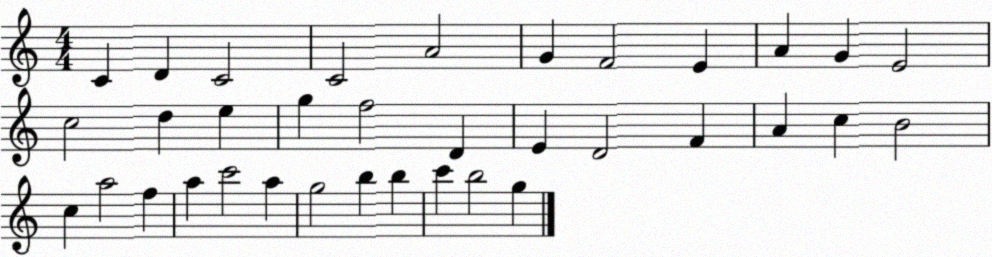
X:1
T:
M:4/4
L:1/8
K:C
C2 D2 C4 | C4 A4 | G2 F4 E2 | A2 G2 E4 |
c4 d2 e2 | g2 f4 D2 | E2 D4 F2 | A2 c2 B4 |
c2 a4 f2 | a2 c'4 a2 | g4 b2 b2 | c'2 b4 g2 |]